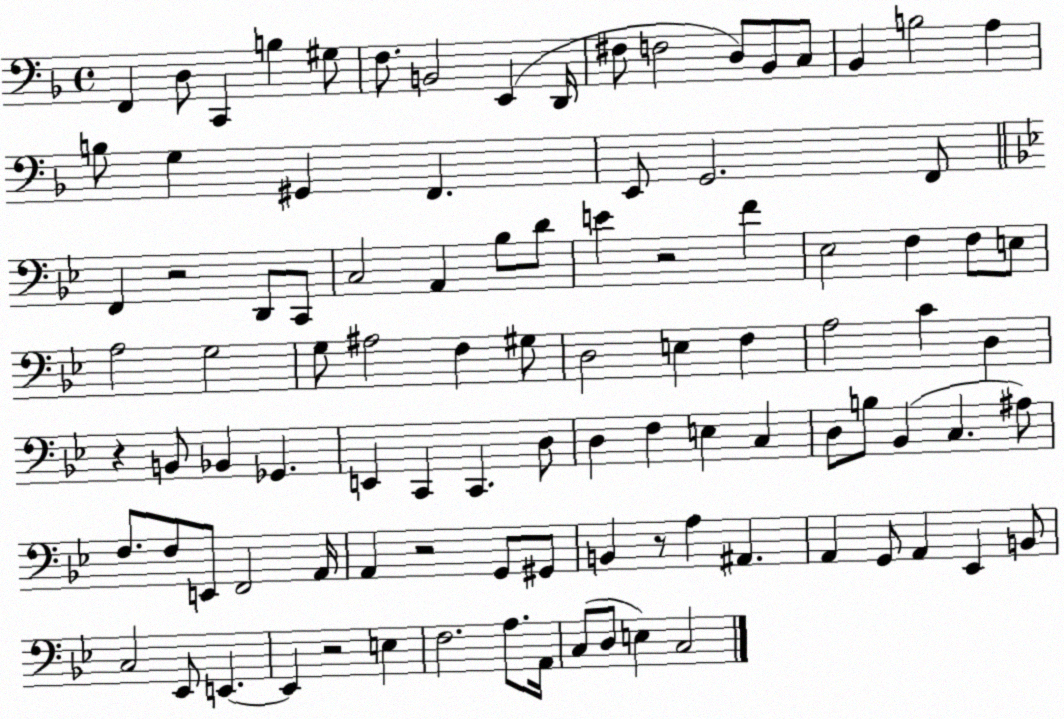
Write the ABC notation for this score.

X:1
T:
M:C
L:1/8
K:F clef=bass
F,,2 D, C,,2 =B,2 ^G, | F,3/2 =B,,4 (E,,2 D,,/2 | ^F, =F,4 D,) B,, C, | B,,2 =B,4 A,2 |
=B, G,2 ^G,,2 F,,3 | E,, G,,6 F,, ||
K:Bb clef=bass
F,,2 z4 D,, C,, | C,4 A,,2 B, D | =E2 z4 F2 | E,4 F,2 F, =E, |
A,4 G,4 | G, ^A,4 F,2 ^G, | D,4 =E,2 F,2 | A,4 C2 D,2 |
z2 =B,, _B,,2 _G,,3 | =E,,2 C,,2 C,,3 D, | D,2 F,2 =E,2 C,2 | D, =B, (_B,,2 C,3 ^A,) |
F,3/2 F, =E,, F,,4 A,,/2 | A,,2 z4 G,, ^G,, | =B,,2 z A,2 ^A,,3 | A,,2 G,, A,,2 E,,2 =B,, |
C,4 E,, =E,,3- | =E,,2 z4 =E,2 | F,6 A,3/2 A,,/2 | (C, D, =E,2) C,4 |]